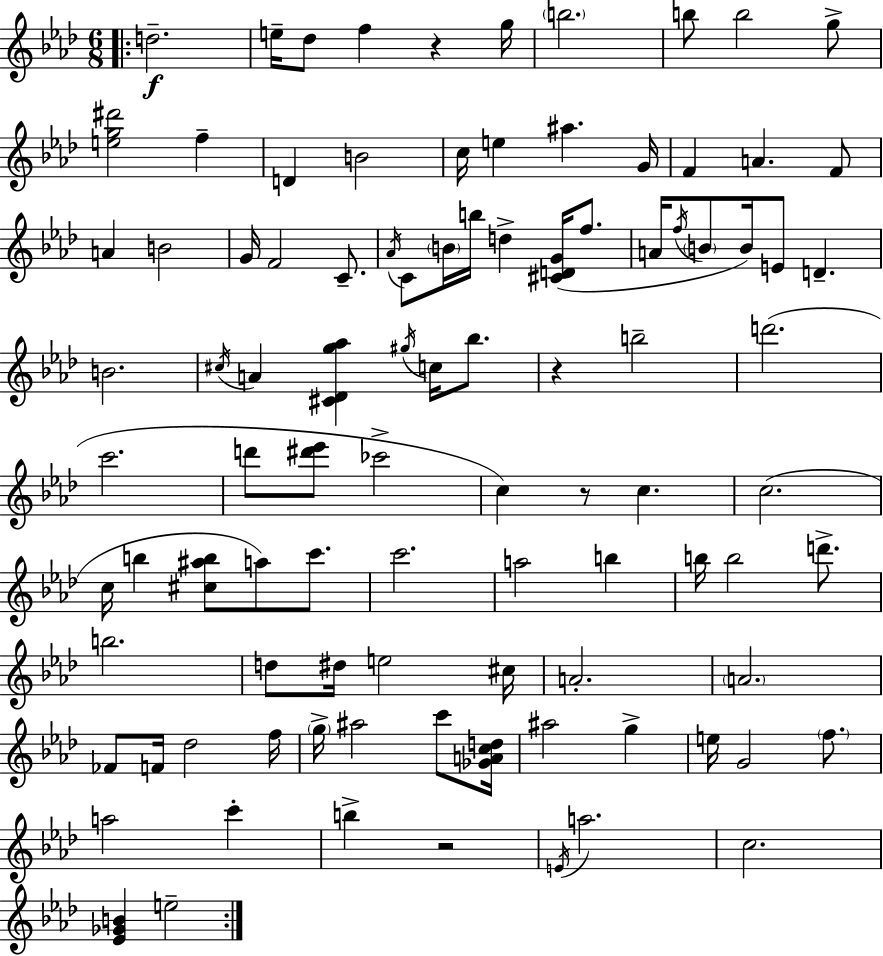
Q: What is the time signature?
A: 6/8